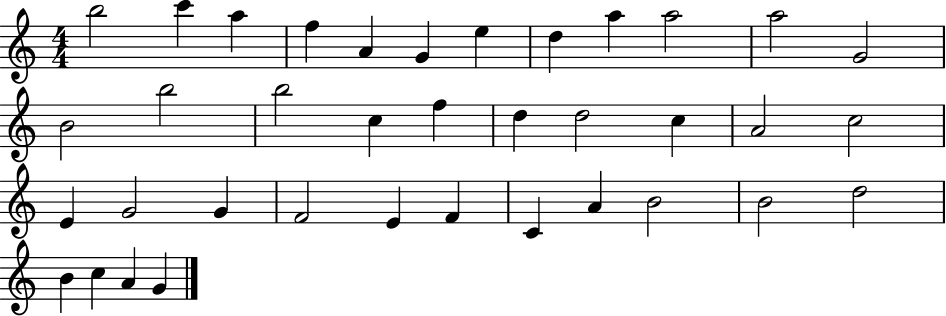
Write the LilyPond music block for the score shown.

{
  \clef treble
  \numericTimeSignature
  \time 4/4
  \key c \major
  b''2 c'''4 a''4 | f''4 a'4 g'4 e''4 | d''4 a''4 a''2 | a''2 g'2 | \break b'2 b''2 | b''2 c''4 f''4 | d''4 d''2 c''4 | a'2 c''2 | \break e'4 g'2 g'4 | f'2 e'4 f'4 | c'4 a'4 b'2 | b'2 d''2 | \break b'4 c''4 a'4 g'4 | \bar "|."
}